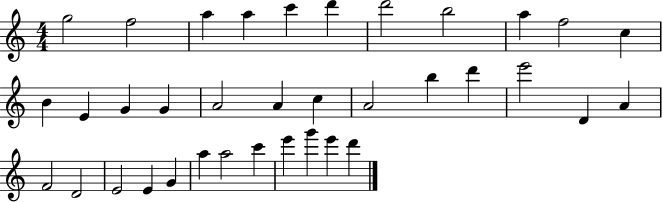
X:1
T:
M:4/4
L:1/8
K:C
g4 f4 | a2 a2 c'2 d'2 | d'4 b4 | a2 f4 c2 |
B2 E2 G2 G2 | A4 A2 c2 | A4 b2 d'2 | e'4 D2 A2 |
F4 D4 | E4 E2 G2 | a2 a4 c'2 | e'2 g'2 e'2 d'2 |]